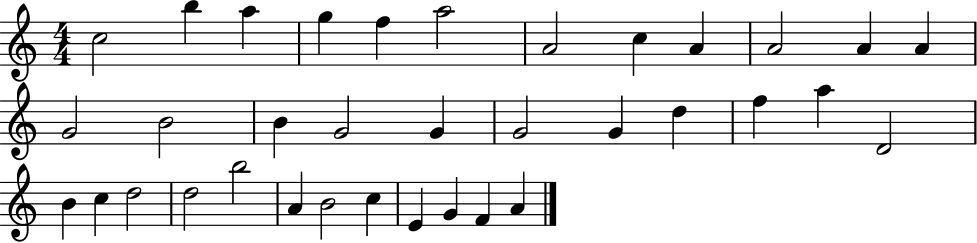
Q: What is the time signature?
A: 4/4